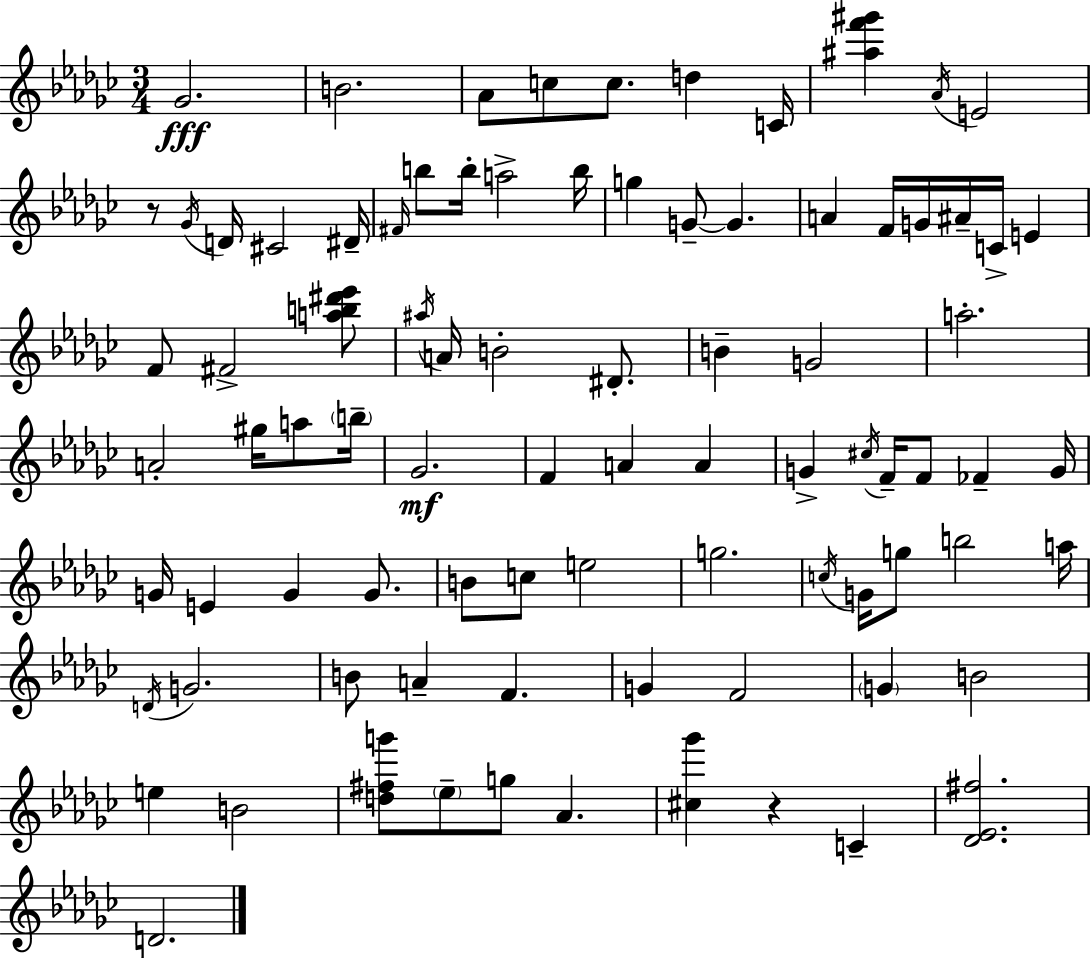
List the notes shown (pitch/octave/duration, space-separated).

Gb4/h. B4/h. Ab4/e C5/e C5/e. D5/q C4/s [A#5,F6,G#6]/q {Ab4/s} E4/h R/e {Gb4/s} D4/s C#4/h D#4/s {F#4/s} B5/e B5/s A5/h B5/s G5/q G4/e G4/q. A4/q F4/s G4/s A#4/s C4/s E4/q F4/e F#4/h [A5,B5,D#6,Eb6]/e {A#5/s} A4/s B4/h D#4/e. B4/q G4/h A5/h. A4/h G#5/s A5/e B5/s Gb4/h. F4/q A4/q A4/q G4/q {C#5/s} F4/s F4/e Fb4/q G4/s G4/s E4/q G4/q G4/e. B4/e C5/e E5/h G5/h. {C5/s} G4/s G5/e B5/h A5/s {D4/s} G4/h. B4/e A4/q F4/q. G4/q F4/h G4/q B4/h E5/q B4/h [D5,F#5,G6]/e Eb5/e G5/e Ab4/q. [C#5,Gb6]/q R/q C4/q [Db4,Eb4,F#5]/h. D4/h.